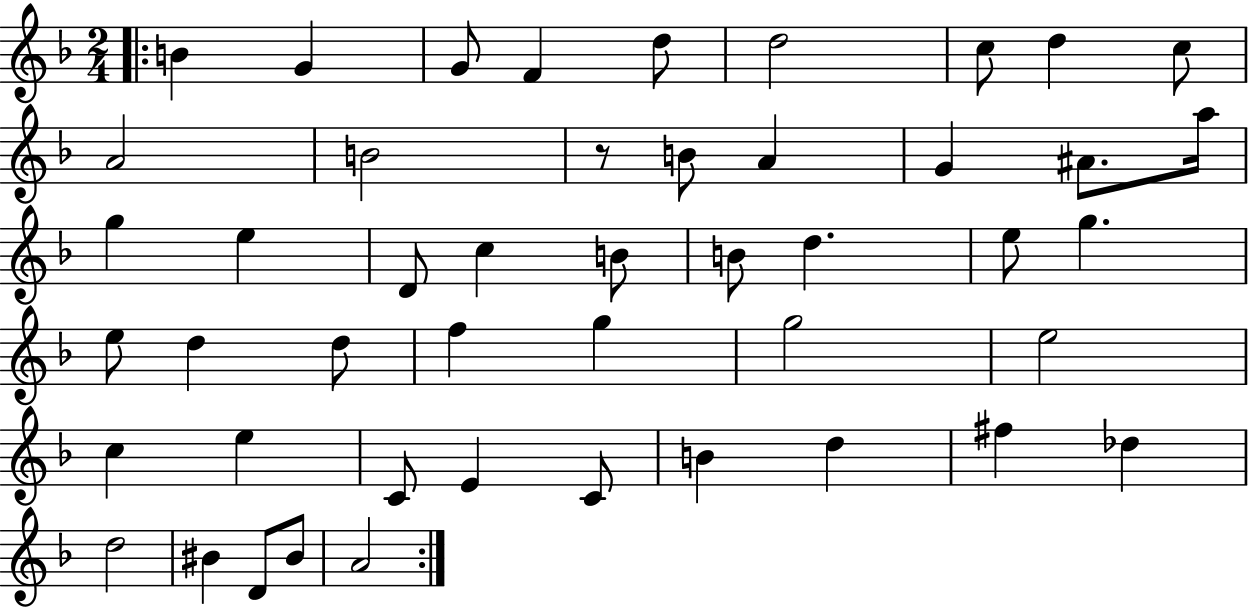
B4/q G4/q G4/e F4/q D5/e D5/h C5/e D5/q C5/e A4/h B4/h R/e B4/e A4/q G4/q A#4/e. A5/s G5/q E5/q D4/e C5/q B4/e B4/e D5/q. E5/e G5/q. E5/e D5/q D5/e F5/q G5/q G5/h E5/h C5/q E5/q C4/e E4/q C4/e B4/q D5/q F#5/q Db5/q D5/h B#4/q D4/e B#4/e A4/h